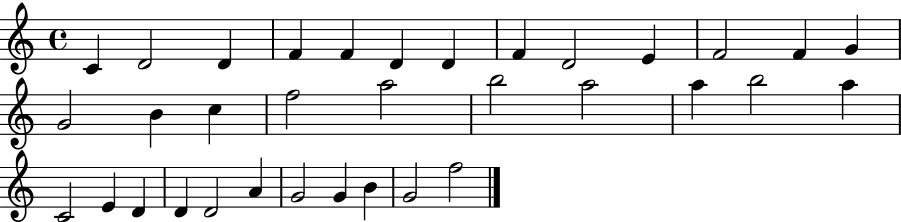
X:1
T:
M:C
L:1/8
K:C
C2 D4 D2 | F2 F2 D2 D2 | F2 D4 E2 | F4 F2 G2 |
G4 B2 c2 | f4 a4 | b4 a4 | a2 b4 a2 |
C4 E2 D2 | D2 D4 A2 | G4 G2 B2 | G4 f4 |]